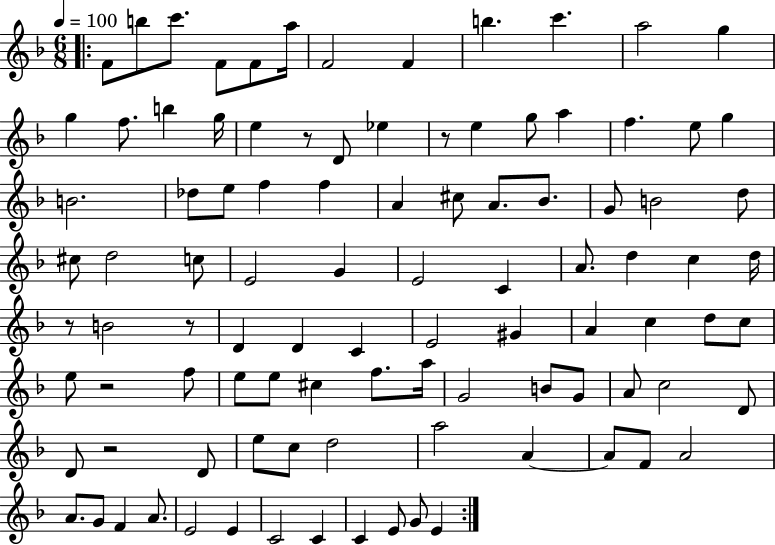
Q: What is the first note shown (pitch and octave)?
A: F4